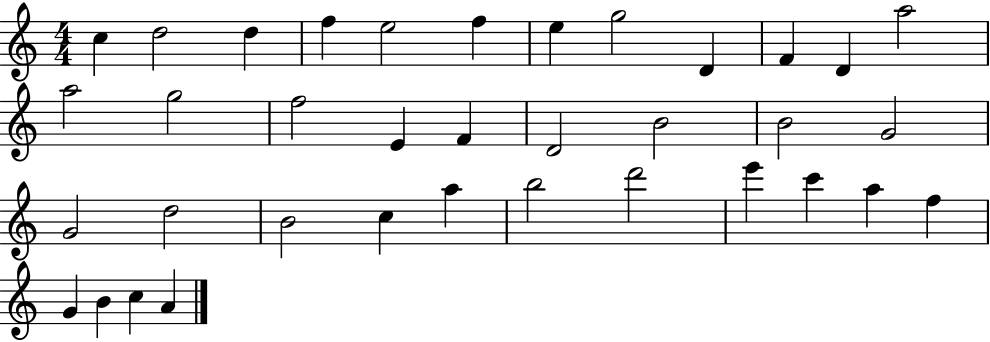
X:1
T:
M:4/4
L:1/8
K:C
c2 d4 d2 | f2 e4 f2 | e2 g4 D2 | F2 D2 a4 |
a4 g4 | f4 E2 F2 | D4 B4 | B4 G4 |
G4 d4 | B4 c2 a2 | b4 d'4 | e'2 c'2 a2 f2 |
G2 B2 c2 A2 |]